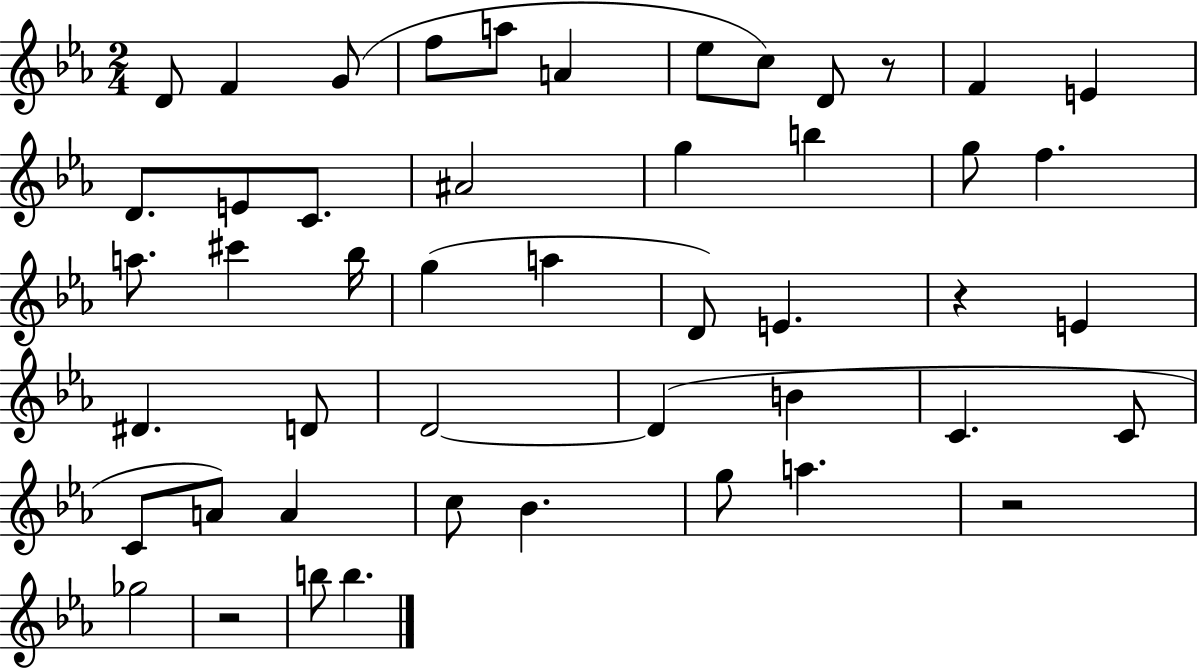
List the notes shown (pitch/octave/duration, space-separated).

D4/e F4/q G4/e F5/e A5/e A4/q Eb5/e C5/e D4/e R/e F4/q E4/q D4/e. E4/e C4/e. A#4/h G5/q B5/q G5/e F5/q. A5/e. C#6/q Bb5/s G5/q A5/q D4/e E4/q. R/q E4/q D#4/q. D4/e D4/h D4/q B4/q C4/q. C4/e C4/e A4/e A4/q C5/e Bb4/q. G5/e A5/q. R/h Gb5/h R/h B5/e B5/q.